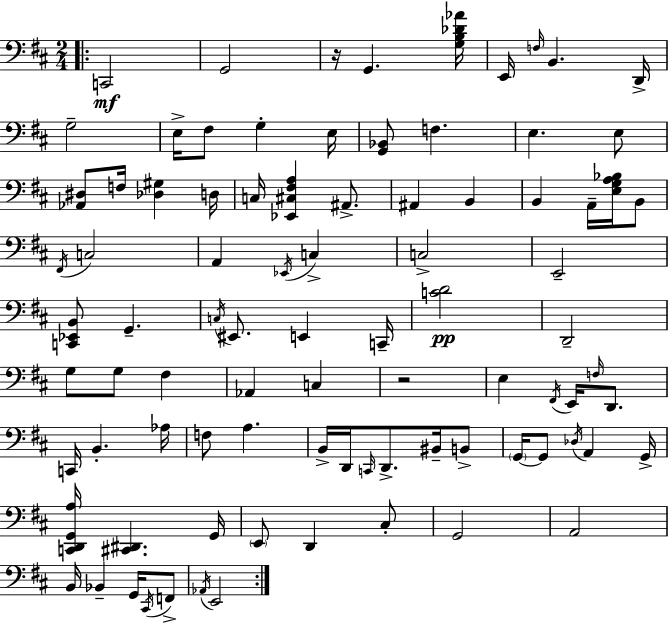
X:1
T:
M:2/4
L:1/8
K:D clef=bass
|: !mf!=C,,4 | G,,4 | z/2 G,,3 [G,B,_D_A]/2 | E,,/2 {=F,/2} B,,3 !accent!D,,/2 |
!tenuto!G,4 | !accent!E,/2 F, .G,2 E,/2 | [G,,_B,,] =F,3 | E,3 E, |
[_A,,^D,] =F,/2 [_D,^G,]2 =D,/2 | =C,/2 [_E,,^C,F,A,]2 !accent!^A,,3/2 | ^A,,2 B,,2 | B,,2 !tenuto!A,,/2 [E,G,A,_B,]/2 =B,, |
{/F,,/2} =C,4 | A,,2 {/_E,,/2} !accent!=C,2 | !accent!=C,4 | !tenuto!E,,4 |
[=C,,_E,,B,,] !tenuto!G,,3 | {/=C,/2} ^E,,3/2 =E,,2 !tenuto!=C,,/2 | !pp![=CD]4 | !tenuto!D,,4 |
G, G, F,2 | _A,,2 =C,2 | z4 | E,2 {/F,,/2} E,,/2 {=F,/2} D,,3/2 |
=C,,/2 .B,,3 _A,/2 | =F, A,3 | !accent!B,,/2 D,,/2 {=C,,/2} !accent!D,,3/2 !tenuto!^B,,/2 !accent!=B,, | G,,/2- G,, {/_D,/2} A,,2 !accent!G,,/2 |
[=C,,D,,G,,A,]/2 [^C,,^D,,]3 G,,/2 | E,, D,,2 .C, | G,,4 | A,,4 |
B,,/2 !tenuto!_B,,2 G,,/2 {/C,,/2} !accent!=F,, | {/_A,,/2} E,,4 :|